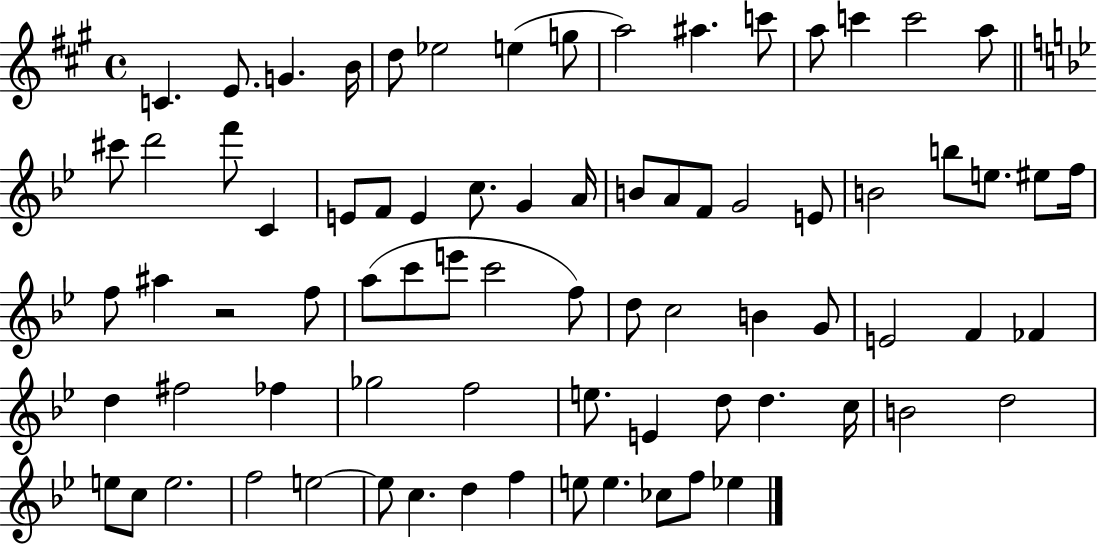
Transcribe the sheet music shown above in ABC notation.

X:1
T:
M:C
L:1/8
K:A
=C3 E3/2 =G3 B/2 | d _e4 (=e2 =g | a4) ^a3 =c' | a =c'2 =c'4 a ||
K:Gm
^c' d'4 f' =C2 | =E F =E2 c3/2 G2 A/2 | =B A F G4 =E | =B4 =b =e3/2 ^e f/2 |
f ^a2 z4 f | (a c' =e' c'4 f) | d c4 =B2 G | =E4 F2 _F2 |
d2 ^f4 _f2 | _g4 f4 | =e3/2 =E2 d d3 c/2 | =B4 d4 |
=e c =e6 | f4 =e4- | =e c3 d2 f2 | =e =e3 _c f _e2 |]